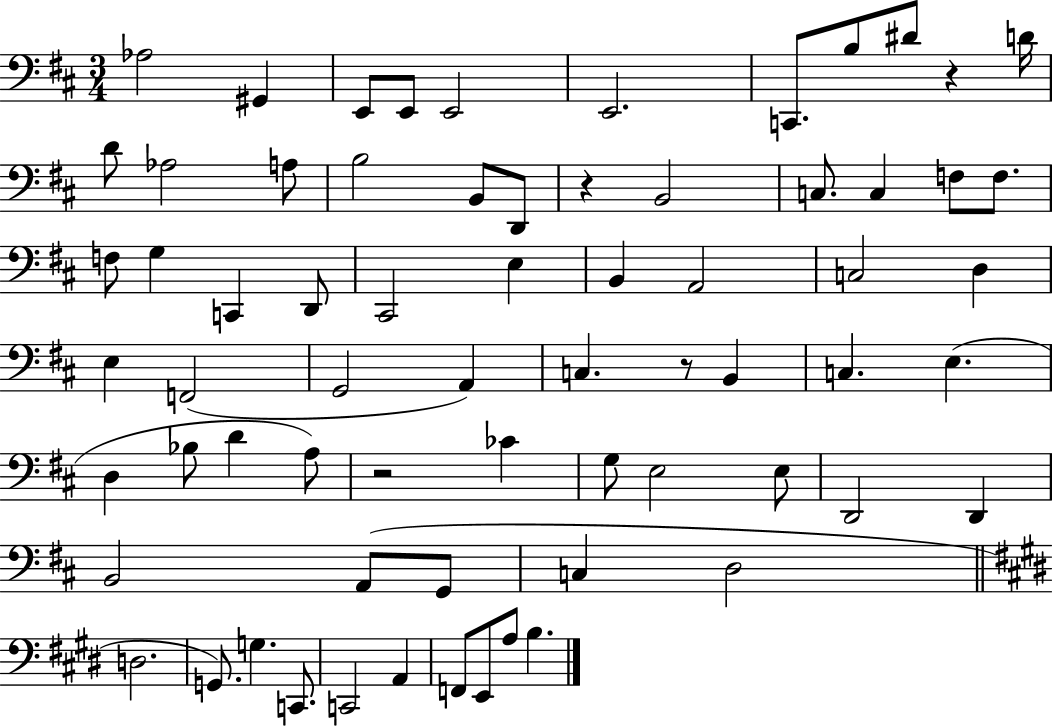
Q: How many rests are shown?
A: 4